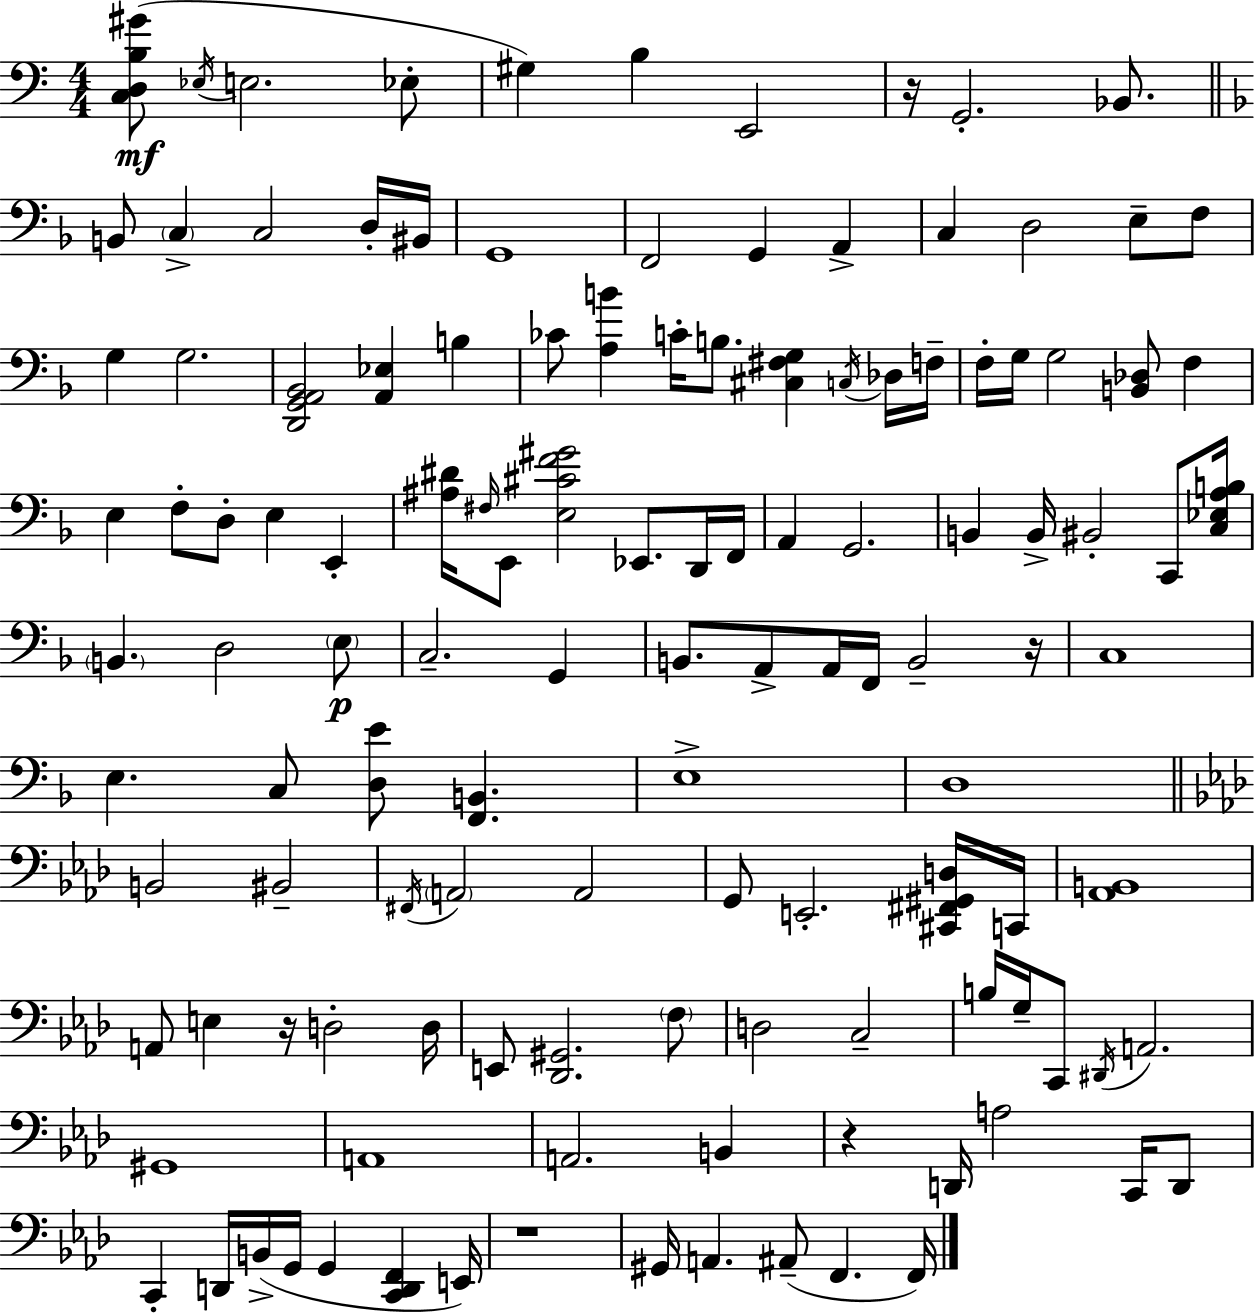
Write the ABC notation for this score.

X:1
T:
M:4/4
L:1/8
K:C clef=bass
(!mf![C,D,B,^G] {/_E,/2} =E,6 ._E, | ^G,2) B,2 E,,4 | z/2 .G,,6 _B,,3/2 ||
K:Dm clef=bass
=B,, !accent!C,2 C,4 .D,/2 ^B,,/2 | G,,8 | F,,4 G,,2 !accent!A,,2 | C,2 D,4 !tenuto!E, F, |
G,2 G,6 | [D,,G,,A,,B,,]4 [A,,_E,]2 =B,2 | _C [A,=B]2 .=C/2 =B,3/2 [^C,^F,G,]2 {/=C,/2} _D,/2 !tenuto!=F,/2 | .F,/2 G,/2 G,4 [=B,,_D,] F,2 |
E,2 .F, .D, E,2 .E,,2 | [^A,^D]/2 {^F,/2} E,, [E,^C=F^G]4 _E,,3/2 =D,,/2 =F,,/2 | A,,2 G,,6 | =B,,2 !accent!=B,,/2 .^B,,4 C,, [C,_E,A,=B,]/2 |
=B,,3 D,4 !p!E, | !tenuto!C,6 G,,2 | =B,,3/2 !accent!A,, A,,/2 F,,/2 !tenuto!=B,,4 z/2 | C,8 |
E,3 C, [D,E] [F,,=B,,]3 | !accent!E,8 | D,8 ||
K:Ab clef=bass
=B,,4 !tenuto!^B,,4 | {/^F,,/2} =A,,4 =A,,4 | G,, .=E,,6 [^C,,^F,,^G,,=D,]/2 =C,,/2 | [A,,=B,,]8 |
=A,, =E,2 z/2 .=D,4 =D,/2 | =E,, [D,,^G,,]6 F, | =D,4 !tenuto!C,4 | =B,/2 !tenuto!G,/2 C,, {/^D,,/2} =A,,6 |
^G,,8 | =A,,8 | =A,,6 =B,,2 | z2 =D,,/2 =A,4 C,,/2 =D,, |
.C,,2 =D,,/2 (!accent!=B,,/2 G,,/2 G,,2 [C,,=D,,F,,]2 =E,,/2) | z8 | ^G,,/2 =A,,3 (!tenuto!^A,, F,,3 F,,/2) |]